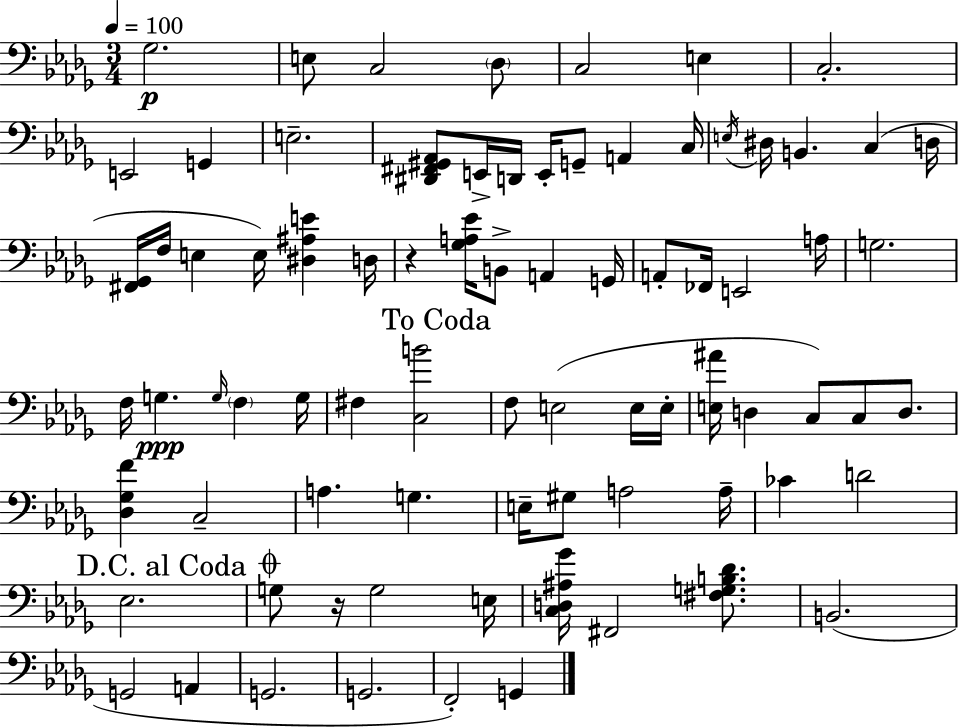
X:1
T:
M:3/4
L:1/8
Q:1/4=100
K:Bbm clef=bass
!p!G,6 | =E, C,4 D, | C,4 =E,2 | .C,6 |
=E,,4 =G,,2 | !tenuto!=E,6 | [^D,,^F,,^G,,A,,] !accent!=E,,/2 =D,,/2 .=E,,/2 !tenuto!=G,, =A,,2 C,/2 | {/=E,/2} ^D,/2 =B,,3 (C,2 =D,/2 |
[^F,,G,,]/2 =F,/2 =E,2 =E,/2) [^D,^A,=E]2 =D,/2 | z2 [G,=A,E]/2 !accent!=B,, =A,,2 =G,,/2 | .=A,, _F,,/2 =E,,4 =A,/2 | =G,6 |
F,/2 !ppp!=G,3 {=G,/2} F,2 =G,/2 | ^F,2 [C,=B]4 "^To Coda"| F, (=E,4 =E,/2 .=E,/2 | [=E,^A]/2 =D,2 C,) C, =D,3/2 |
[D,G,F]2 !tenuto!C,4 | =A,3 =G,3 | !tenuto!=E,/2 ^G, =A,4 !tenuto!=A,/2 | _C2 =D4 |
E,6 "^D.C. al Coda"| !coda!=G, z/2 =G,4 =E,/2 | [C,=D,^A,G]/2 ^F,,4 [^F,=G,=B,_D]3/2 | (=B,,6 |
=G,,4 =A,,2 | =G,,6 | =G,,6 | .F,,4) =G,,2 |]